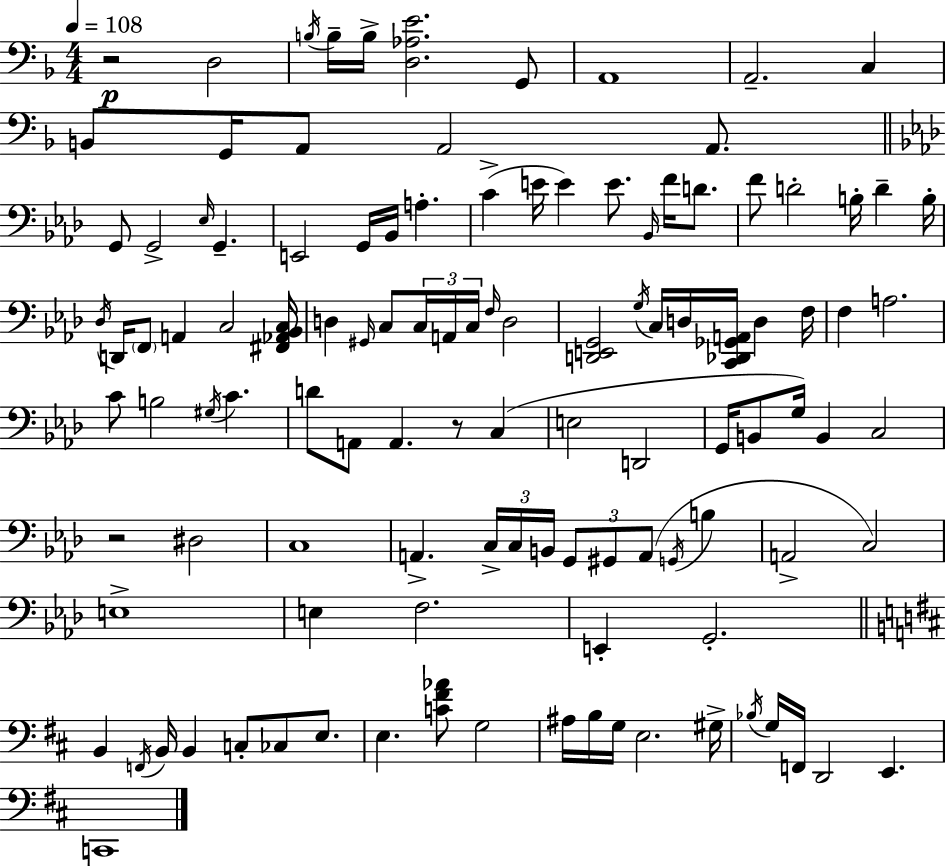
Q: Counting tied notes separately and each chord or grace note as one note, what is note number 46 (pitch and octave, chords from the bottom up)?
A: C3